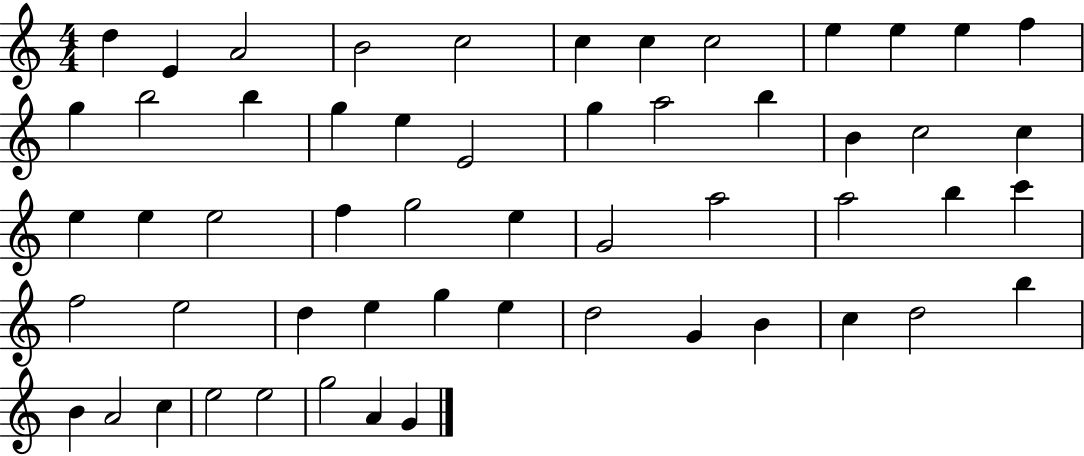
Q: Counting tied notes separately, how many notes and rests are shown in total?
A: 55